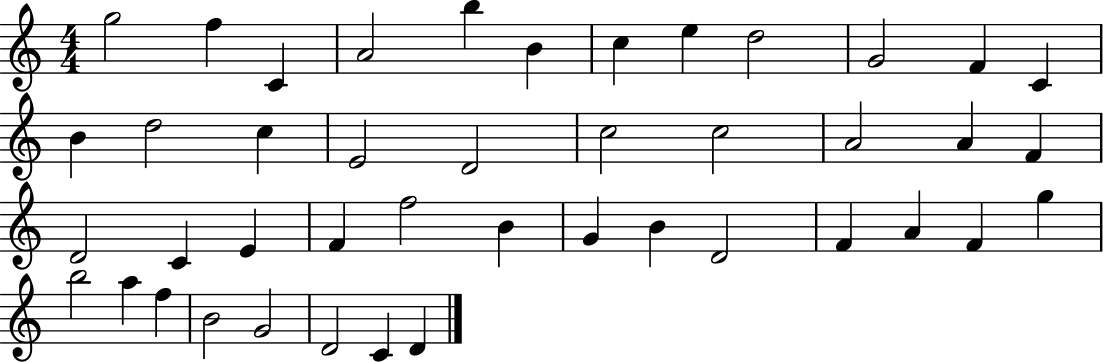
G5/h F5/q C4/q A4/h B5/q B4/q C5/q E5/q D5/h G4/h F4/q C4/q B4/q D5/h C5/q E4/h D4/h C5/h C5/h A4/h A4/q F4/q D4/h C4/q E4/q F4/q F5/h B4/q G4/q B4/q D4/h F4/q A4/q F4/q G5/q B5/h A5/q F5/q B4/h G4/h D4/h C4/q D4/q